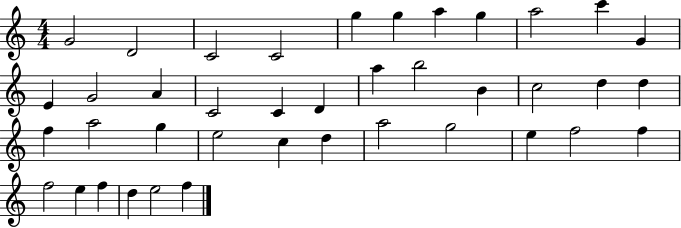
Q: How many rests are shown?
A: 0